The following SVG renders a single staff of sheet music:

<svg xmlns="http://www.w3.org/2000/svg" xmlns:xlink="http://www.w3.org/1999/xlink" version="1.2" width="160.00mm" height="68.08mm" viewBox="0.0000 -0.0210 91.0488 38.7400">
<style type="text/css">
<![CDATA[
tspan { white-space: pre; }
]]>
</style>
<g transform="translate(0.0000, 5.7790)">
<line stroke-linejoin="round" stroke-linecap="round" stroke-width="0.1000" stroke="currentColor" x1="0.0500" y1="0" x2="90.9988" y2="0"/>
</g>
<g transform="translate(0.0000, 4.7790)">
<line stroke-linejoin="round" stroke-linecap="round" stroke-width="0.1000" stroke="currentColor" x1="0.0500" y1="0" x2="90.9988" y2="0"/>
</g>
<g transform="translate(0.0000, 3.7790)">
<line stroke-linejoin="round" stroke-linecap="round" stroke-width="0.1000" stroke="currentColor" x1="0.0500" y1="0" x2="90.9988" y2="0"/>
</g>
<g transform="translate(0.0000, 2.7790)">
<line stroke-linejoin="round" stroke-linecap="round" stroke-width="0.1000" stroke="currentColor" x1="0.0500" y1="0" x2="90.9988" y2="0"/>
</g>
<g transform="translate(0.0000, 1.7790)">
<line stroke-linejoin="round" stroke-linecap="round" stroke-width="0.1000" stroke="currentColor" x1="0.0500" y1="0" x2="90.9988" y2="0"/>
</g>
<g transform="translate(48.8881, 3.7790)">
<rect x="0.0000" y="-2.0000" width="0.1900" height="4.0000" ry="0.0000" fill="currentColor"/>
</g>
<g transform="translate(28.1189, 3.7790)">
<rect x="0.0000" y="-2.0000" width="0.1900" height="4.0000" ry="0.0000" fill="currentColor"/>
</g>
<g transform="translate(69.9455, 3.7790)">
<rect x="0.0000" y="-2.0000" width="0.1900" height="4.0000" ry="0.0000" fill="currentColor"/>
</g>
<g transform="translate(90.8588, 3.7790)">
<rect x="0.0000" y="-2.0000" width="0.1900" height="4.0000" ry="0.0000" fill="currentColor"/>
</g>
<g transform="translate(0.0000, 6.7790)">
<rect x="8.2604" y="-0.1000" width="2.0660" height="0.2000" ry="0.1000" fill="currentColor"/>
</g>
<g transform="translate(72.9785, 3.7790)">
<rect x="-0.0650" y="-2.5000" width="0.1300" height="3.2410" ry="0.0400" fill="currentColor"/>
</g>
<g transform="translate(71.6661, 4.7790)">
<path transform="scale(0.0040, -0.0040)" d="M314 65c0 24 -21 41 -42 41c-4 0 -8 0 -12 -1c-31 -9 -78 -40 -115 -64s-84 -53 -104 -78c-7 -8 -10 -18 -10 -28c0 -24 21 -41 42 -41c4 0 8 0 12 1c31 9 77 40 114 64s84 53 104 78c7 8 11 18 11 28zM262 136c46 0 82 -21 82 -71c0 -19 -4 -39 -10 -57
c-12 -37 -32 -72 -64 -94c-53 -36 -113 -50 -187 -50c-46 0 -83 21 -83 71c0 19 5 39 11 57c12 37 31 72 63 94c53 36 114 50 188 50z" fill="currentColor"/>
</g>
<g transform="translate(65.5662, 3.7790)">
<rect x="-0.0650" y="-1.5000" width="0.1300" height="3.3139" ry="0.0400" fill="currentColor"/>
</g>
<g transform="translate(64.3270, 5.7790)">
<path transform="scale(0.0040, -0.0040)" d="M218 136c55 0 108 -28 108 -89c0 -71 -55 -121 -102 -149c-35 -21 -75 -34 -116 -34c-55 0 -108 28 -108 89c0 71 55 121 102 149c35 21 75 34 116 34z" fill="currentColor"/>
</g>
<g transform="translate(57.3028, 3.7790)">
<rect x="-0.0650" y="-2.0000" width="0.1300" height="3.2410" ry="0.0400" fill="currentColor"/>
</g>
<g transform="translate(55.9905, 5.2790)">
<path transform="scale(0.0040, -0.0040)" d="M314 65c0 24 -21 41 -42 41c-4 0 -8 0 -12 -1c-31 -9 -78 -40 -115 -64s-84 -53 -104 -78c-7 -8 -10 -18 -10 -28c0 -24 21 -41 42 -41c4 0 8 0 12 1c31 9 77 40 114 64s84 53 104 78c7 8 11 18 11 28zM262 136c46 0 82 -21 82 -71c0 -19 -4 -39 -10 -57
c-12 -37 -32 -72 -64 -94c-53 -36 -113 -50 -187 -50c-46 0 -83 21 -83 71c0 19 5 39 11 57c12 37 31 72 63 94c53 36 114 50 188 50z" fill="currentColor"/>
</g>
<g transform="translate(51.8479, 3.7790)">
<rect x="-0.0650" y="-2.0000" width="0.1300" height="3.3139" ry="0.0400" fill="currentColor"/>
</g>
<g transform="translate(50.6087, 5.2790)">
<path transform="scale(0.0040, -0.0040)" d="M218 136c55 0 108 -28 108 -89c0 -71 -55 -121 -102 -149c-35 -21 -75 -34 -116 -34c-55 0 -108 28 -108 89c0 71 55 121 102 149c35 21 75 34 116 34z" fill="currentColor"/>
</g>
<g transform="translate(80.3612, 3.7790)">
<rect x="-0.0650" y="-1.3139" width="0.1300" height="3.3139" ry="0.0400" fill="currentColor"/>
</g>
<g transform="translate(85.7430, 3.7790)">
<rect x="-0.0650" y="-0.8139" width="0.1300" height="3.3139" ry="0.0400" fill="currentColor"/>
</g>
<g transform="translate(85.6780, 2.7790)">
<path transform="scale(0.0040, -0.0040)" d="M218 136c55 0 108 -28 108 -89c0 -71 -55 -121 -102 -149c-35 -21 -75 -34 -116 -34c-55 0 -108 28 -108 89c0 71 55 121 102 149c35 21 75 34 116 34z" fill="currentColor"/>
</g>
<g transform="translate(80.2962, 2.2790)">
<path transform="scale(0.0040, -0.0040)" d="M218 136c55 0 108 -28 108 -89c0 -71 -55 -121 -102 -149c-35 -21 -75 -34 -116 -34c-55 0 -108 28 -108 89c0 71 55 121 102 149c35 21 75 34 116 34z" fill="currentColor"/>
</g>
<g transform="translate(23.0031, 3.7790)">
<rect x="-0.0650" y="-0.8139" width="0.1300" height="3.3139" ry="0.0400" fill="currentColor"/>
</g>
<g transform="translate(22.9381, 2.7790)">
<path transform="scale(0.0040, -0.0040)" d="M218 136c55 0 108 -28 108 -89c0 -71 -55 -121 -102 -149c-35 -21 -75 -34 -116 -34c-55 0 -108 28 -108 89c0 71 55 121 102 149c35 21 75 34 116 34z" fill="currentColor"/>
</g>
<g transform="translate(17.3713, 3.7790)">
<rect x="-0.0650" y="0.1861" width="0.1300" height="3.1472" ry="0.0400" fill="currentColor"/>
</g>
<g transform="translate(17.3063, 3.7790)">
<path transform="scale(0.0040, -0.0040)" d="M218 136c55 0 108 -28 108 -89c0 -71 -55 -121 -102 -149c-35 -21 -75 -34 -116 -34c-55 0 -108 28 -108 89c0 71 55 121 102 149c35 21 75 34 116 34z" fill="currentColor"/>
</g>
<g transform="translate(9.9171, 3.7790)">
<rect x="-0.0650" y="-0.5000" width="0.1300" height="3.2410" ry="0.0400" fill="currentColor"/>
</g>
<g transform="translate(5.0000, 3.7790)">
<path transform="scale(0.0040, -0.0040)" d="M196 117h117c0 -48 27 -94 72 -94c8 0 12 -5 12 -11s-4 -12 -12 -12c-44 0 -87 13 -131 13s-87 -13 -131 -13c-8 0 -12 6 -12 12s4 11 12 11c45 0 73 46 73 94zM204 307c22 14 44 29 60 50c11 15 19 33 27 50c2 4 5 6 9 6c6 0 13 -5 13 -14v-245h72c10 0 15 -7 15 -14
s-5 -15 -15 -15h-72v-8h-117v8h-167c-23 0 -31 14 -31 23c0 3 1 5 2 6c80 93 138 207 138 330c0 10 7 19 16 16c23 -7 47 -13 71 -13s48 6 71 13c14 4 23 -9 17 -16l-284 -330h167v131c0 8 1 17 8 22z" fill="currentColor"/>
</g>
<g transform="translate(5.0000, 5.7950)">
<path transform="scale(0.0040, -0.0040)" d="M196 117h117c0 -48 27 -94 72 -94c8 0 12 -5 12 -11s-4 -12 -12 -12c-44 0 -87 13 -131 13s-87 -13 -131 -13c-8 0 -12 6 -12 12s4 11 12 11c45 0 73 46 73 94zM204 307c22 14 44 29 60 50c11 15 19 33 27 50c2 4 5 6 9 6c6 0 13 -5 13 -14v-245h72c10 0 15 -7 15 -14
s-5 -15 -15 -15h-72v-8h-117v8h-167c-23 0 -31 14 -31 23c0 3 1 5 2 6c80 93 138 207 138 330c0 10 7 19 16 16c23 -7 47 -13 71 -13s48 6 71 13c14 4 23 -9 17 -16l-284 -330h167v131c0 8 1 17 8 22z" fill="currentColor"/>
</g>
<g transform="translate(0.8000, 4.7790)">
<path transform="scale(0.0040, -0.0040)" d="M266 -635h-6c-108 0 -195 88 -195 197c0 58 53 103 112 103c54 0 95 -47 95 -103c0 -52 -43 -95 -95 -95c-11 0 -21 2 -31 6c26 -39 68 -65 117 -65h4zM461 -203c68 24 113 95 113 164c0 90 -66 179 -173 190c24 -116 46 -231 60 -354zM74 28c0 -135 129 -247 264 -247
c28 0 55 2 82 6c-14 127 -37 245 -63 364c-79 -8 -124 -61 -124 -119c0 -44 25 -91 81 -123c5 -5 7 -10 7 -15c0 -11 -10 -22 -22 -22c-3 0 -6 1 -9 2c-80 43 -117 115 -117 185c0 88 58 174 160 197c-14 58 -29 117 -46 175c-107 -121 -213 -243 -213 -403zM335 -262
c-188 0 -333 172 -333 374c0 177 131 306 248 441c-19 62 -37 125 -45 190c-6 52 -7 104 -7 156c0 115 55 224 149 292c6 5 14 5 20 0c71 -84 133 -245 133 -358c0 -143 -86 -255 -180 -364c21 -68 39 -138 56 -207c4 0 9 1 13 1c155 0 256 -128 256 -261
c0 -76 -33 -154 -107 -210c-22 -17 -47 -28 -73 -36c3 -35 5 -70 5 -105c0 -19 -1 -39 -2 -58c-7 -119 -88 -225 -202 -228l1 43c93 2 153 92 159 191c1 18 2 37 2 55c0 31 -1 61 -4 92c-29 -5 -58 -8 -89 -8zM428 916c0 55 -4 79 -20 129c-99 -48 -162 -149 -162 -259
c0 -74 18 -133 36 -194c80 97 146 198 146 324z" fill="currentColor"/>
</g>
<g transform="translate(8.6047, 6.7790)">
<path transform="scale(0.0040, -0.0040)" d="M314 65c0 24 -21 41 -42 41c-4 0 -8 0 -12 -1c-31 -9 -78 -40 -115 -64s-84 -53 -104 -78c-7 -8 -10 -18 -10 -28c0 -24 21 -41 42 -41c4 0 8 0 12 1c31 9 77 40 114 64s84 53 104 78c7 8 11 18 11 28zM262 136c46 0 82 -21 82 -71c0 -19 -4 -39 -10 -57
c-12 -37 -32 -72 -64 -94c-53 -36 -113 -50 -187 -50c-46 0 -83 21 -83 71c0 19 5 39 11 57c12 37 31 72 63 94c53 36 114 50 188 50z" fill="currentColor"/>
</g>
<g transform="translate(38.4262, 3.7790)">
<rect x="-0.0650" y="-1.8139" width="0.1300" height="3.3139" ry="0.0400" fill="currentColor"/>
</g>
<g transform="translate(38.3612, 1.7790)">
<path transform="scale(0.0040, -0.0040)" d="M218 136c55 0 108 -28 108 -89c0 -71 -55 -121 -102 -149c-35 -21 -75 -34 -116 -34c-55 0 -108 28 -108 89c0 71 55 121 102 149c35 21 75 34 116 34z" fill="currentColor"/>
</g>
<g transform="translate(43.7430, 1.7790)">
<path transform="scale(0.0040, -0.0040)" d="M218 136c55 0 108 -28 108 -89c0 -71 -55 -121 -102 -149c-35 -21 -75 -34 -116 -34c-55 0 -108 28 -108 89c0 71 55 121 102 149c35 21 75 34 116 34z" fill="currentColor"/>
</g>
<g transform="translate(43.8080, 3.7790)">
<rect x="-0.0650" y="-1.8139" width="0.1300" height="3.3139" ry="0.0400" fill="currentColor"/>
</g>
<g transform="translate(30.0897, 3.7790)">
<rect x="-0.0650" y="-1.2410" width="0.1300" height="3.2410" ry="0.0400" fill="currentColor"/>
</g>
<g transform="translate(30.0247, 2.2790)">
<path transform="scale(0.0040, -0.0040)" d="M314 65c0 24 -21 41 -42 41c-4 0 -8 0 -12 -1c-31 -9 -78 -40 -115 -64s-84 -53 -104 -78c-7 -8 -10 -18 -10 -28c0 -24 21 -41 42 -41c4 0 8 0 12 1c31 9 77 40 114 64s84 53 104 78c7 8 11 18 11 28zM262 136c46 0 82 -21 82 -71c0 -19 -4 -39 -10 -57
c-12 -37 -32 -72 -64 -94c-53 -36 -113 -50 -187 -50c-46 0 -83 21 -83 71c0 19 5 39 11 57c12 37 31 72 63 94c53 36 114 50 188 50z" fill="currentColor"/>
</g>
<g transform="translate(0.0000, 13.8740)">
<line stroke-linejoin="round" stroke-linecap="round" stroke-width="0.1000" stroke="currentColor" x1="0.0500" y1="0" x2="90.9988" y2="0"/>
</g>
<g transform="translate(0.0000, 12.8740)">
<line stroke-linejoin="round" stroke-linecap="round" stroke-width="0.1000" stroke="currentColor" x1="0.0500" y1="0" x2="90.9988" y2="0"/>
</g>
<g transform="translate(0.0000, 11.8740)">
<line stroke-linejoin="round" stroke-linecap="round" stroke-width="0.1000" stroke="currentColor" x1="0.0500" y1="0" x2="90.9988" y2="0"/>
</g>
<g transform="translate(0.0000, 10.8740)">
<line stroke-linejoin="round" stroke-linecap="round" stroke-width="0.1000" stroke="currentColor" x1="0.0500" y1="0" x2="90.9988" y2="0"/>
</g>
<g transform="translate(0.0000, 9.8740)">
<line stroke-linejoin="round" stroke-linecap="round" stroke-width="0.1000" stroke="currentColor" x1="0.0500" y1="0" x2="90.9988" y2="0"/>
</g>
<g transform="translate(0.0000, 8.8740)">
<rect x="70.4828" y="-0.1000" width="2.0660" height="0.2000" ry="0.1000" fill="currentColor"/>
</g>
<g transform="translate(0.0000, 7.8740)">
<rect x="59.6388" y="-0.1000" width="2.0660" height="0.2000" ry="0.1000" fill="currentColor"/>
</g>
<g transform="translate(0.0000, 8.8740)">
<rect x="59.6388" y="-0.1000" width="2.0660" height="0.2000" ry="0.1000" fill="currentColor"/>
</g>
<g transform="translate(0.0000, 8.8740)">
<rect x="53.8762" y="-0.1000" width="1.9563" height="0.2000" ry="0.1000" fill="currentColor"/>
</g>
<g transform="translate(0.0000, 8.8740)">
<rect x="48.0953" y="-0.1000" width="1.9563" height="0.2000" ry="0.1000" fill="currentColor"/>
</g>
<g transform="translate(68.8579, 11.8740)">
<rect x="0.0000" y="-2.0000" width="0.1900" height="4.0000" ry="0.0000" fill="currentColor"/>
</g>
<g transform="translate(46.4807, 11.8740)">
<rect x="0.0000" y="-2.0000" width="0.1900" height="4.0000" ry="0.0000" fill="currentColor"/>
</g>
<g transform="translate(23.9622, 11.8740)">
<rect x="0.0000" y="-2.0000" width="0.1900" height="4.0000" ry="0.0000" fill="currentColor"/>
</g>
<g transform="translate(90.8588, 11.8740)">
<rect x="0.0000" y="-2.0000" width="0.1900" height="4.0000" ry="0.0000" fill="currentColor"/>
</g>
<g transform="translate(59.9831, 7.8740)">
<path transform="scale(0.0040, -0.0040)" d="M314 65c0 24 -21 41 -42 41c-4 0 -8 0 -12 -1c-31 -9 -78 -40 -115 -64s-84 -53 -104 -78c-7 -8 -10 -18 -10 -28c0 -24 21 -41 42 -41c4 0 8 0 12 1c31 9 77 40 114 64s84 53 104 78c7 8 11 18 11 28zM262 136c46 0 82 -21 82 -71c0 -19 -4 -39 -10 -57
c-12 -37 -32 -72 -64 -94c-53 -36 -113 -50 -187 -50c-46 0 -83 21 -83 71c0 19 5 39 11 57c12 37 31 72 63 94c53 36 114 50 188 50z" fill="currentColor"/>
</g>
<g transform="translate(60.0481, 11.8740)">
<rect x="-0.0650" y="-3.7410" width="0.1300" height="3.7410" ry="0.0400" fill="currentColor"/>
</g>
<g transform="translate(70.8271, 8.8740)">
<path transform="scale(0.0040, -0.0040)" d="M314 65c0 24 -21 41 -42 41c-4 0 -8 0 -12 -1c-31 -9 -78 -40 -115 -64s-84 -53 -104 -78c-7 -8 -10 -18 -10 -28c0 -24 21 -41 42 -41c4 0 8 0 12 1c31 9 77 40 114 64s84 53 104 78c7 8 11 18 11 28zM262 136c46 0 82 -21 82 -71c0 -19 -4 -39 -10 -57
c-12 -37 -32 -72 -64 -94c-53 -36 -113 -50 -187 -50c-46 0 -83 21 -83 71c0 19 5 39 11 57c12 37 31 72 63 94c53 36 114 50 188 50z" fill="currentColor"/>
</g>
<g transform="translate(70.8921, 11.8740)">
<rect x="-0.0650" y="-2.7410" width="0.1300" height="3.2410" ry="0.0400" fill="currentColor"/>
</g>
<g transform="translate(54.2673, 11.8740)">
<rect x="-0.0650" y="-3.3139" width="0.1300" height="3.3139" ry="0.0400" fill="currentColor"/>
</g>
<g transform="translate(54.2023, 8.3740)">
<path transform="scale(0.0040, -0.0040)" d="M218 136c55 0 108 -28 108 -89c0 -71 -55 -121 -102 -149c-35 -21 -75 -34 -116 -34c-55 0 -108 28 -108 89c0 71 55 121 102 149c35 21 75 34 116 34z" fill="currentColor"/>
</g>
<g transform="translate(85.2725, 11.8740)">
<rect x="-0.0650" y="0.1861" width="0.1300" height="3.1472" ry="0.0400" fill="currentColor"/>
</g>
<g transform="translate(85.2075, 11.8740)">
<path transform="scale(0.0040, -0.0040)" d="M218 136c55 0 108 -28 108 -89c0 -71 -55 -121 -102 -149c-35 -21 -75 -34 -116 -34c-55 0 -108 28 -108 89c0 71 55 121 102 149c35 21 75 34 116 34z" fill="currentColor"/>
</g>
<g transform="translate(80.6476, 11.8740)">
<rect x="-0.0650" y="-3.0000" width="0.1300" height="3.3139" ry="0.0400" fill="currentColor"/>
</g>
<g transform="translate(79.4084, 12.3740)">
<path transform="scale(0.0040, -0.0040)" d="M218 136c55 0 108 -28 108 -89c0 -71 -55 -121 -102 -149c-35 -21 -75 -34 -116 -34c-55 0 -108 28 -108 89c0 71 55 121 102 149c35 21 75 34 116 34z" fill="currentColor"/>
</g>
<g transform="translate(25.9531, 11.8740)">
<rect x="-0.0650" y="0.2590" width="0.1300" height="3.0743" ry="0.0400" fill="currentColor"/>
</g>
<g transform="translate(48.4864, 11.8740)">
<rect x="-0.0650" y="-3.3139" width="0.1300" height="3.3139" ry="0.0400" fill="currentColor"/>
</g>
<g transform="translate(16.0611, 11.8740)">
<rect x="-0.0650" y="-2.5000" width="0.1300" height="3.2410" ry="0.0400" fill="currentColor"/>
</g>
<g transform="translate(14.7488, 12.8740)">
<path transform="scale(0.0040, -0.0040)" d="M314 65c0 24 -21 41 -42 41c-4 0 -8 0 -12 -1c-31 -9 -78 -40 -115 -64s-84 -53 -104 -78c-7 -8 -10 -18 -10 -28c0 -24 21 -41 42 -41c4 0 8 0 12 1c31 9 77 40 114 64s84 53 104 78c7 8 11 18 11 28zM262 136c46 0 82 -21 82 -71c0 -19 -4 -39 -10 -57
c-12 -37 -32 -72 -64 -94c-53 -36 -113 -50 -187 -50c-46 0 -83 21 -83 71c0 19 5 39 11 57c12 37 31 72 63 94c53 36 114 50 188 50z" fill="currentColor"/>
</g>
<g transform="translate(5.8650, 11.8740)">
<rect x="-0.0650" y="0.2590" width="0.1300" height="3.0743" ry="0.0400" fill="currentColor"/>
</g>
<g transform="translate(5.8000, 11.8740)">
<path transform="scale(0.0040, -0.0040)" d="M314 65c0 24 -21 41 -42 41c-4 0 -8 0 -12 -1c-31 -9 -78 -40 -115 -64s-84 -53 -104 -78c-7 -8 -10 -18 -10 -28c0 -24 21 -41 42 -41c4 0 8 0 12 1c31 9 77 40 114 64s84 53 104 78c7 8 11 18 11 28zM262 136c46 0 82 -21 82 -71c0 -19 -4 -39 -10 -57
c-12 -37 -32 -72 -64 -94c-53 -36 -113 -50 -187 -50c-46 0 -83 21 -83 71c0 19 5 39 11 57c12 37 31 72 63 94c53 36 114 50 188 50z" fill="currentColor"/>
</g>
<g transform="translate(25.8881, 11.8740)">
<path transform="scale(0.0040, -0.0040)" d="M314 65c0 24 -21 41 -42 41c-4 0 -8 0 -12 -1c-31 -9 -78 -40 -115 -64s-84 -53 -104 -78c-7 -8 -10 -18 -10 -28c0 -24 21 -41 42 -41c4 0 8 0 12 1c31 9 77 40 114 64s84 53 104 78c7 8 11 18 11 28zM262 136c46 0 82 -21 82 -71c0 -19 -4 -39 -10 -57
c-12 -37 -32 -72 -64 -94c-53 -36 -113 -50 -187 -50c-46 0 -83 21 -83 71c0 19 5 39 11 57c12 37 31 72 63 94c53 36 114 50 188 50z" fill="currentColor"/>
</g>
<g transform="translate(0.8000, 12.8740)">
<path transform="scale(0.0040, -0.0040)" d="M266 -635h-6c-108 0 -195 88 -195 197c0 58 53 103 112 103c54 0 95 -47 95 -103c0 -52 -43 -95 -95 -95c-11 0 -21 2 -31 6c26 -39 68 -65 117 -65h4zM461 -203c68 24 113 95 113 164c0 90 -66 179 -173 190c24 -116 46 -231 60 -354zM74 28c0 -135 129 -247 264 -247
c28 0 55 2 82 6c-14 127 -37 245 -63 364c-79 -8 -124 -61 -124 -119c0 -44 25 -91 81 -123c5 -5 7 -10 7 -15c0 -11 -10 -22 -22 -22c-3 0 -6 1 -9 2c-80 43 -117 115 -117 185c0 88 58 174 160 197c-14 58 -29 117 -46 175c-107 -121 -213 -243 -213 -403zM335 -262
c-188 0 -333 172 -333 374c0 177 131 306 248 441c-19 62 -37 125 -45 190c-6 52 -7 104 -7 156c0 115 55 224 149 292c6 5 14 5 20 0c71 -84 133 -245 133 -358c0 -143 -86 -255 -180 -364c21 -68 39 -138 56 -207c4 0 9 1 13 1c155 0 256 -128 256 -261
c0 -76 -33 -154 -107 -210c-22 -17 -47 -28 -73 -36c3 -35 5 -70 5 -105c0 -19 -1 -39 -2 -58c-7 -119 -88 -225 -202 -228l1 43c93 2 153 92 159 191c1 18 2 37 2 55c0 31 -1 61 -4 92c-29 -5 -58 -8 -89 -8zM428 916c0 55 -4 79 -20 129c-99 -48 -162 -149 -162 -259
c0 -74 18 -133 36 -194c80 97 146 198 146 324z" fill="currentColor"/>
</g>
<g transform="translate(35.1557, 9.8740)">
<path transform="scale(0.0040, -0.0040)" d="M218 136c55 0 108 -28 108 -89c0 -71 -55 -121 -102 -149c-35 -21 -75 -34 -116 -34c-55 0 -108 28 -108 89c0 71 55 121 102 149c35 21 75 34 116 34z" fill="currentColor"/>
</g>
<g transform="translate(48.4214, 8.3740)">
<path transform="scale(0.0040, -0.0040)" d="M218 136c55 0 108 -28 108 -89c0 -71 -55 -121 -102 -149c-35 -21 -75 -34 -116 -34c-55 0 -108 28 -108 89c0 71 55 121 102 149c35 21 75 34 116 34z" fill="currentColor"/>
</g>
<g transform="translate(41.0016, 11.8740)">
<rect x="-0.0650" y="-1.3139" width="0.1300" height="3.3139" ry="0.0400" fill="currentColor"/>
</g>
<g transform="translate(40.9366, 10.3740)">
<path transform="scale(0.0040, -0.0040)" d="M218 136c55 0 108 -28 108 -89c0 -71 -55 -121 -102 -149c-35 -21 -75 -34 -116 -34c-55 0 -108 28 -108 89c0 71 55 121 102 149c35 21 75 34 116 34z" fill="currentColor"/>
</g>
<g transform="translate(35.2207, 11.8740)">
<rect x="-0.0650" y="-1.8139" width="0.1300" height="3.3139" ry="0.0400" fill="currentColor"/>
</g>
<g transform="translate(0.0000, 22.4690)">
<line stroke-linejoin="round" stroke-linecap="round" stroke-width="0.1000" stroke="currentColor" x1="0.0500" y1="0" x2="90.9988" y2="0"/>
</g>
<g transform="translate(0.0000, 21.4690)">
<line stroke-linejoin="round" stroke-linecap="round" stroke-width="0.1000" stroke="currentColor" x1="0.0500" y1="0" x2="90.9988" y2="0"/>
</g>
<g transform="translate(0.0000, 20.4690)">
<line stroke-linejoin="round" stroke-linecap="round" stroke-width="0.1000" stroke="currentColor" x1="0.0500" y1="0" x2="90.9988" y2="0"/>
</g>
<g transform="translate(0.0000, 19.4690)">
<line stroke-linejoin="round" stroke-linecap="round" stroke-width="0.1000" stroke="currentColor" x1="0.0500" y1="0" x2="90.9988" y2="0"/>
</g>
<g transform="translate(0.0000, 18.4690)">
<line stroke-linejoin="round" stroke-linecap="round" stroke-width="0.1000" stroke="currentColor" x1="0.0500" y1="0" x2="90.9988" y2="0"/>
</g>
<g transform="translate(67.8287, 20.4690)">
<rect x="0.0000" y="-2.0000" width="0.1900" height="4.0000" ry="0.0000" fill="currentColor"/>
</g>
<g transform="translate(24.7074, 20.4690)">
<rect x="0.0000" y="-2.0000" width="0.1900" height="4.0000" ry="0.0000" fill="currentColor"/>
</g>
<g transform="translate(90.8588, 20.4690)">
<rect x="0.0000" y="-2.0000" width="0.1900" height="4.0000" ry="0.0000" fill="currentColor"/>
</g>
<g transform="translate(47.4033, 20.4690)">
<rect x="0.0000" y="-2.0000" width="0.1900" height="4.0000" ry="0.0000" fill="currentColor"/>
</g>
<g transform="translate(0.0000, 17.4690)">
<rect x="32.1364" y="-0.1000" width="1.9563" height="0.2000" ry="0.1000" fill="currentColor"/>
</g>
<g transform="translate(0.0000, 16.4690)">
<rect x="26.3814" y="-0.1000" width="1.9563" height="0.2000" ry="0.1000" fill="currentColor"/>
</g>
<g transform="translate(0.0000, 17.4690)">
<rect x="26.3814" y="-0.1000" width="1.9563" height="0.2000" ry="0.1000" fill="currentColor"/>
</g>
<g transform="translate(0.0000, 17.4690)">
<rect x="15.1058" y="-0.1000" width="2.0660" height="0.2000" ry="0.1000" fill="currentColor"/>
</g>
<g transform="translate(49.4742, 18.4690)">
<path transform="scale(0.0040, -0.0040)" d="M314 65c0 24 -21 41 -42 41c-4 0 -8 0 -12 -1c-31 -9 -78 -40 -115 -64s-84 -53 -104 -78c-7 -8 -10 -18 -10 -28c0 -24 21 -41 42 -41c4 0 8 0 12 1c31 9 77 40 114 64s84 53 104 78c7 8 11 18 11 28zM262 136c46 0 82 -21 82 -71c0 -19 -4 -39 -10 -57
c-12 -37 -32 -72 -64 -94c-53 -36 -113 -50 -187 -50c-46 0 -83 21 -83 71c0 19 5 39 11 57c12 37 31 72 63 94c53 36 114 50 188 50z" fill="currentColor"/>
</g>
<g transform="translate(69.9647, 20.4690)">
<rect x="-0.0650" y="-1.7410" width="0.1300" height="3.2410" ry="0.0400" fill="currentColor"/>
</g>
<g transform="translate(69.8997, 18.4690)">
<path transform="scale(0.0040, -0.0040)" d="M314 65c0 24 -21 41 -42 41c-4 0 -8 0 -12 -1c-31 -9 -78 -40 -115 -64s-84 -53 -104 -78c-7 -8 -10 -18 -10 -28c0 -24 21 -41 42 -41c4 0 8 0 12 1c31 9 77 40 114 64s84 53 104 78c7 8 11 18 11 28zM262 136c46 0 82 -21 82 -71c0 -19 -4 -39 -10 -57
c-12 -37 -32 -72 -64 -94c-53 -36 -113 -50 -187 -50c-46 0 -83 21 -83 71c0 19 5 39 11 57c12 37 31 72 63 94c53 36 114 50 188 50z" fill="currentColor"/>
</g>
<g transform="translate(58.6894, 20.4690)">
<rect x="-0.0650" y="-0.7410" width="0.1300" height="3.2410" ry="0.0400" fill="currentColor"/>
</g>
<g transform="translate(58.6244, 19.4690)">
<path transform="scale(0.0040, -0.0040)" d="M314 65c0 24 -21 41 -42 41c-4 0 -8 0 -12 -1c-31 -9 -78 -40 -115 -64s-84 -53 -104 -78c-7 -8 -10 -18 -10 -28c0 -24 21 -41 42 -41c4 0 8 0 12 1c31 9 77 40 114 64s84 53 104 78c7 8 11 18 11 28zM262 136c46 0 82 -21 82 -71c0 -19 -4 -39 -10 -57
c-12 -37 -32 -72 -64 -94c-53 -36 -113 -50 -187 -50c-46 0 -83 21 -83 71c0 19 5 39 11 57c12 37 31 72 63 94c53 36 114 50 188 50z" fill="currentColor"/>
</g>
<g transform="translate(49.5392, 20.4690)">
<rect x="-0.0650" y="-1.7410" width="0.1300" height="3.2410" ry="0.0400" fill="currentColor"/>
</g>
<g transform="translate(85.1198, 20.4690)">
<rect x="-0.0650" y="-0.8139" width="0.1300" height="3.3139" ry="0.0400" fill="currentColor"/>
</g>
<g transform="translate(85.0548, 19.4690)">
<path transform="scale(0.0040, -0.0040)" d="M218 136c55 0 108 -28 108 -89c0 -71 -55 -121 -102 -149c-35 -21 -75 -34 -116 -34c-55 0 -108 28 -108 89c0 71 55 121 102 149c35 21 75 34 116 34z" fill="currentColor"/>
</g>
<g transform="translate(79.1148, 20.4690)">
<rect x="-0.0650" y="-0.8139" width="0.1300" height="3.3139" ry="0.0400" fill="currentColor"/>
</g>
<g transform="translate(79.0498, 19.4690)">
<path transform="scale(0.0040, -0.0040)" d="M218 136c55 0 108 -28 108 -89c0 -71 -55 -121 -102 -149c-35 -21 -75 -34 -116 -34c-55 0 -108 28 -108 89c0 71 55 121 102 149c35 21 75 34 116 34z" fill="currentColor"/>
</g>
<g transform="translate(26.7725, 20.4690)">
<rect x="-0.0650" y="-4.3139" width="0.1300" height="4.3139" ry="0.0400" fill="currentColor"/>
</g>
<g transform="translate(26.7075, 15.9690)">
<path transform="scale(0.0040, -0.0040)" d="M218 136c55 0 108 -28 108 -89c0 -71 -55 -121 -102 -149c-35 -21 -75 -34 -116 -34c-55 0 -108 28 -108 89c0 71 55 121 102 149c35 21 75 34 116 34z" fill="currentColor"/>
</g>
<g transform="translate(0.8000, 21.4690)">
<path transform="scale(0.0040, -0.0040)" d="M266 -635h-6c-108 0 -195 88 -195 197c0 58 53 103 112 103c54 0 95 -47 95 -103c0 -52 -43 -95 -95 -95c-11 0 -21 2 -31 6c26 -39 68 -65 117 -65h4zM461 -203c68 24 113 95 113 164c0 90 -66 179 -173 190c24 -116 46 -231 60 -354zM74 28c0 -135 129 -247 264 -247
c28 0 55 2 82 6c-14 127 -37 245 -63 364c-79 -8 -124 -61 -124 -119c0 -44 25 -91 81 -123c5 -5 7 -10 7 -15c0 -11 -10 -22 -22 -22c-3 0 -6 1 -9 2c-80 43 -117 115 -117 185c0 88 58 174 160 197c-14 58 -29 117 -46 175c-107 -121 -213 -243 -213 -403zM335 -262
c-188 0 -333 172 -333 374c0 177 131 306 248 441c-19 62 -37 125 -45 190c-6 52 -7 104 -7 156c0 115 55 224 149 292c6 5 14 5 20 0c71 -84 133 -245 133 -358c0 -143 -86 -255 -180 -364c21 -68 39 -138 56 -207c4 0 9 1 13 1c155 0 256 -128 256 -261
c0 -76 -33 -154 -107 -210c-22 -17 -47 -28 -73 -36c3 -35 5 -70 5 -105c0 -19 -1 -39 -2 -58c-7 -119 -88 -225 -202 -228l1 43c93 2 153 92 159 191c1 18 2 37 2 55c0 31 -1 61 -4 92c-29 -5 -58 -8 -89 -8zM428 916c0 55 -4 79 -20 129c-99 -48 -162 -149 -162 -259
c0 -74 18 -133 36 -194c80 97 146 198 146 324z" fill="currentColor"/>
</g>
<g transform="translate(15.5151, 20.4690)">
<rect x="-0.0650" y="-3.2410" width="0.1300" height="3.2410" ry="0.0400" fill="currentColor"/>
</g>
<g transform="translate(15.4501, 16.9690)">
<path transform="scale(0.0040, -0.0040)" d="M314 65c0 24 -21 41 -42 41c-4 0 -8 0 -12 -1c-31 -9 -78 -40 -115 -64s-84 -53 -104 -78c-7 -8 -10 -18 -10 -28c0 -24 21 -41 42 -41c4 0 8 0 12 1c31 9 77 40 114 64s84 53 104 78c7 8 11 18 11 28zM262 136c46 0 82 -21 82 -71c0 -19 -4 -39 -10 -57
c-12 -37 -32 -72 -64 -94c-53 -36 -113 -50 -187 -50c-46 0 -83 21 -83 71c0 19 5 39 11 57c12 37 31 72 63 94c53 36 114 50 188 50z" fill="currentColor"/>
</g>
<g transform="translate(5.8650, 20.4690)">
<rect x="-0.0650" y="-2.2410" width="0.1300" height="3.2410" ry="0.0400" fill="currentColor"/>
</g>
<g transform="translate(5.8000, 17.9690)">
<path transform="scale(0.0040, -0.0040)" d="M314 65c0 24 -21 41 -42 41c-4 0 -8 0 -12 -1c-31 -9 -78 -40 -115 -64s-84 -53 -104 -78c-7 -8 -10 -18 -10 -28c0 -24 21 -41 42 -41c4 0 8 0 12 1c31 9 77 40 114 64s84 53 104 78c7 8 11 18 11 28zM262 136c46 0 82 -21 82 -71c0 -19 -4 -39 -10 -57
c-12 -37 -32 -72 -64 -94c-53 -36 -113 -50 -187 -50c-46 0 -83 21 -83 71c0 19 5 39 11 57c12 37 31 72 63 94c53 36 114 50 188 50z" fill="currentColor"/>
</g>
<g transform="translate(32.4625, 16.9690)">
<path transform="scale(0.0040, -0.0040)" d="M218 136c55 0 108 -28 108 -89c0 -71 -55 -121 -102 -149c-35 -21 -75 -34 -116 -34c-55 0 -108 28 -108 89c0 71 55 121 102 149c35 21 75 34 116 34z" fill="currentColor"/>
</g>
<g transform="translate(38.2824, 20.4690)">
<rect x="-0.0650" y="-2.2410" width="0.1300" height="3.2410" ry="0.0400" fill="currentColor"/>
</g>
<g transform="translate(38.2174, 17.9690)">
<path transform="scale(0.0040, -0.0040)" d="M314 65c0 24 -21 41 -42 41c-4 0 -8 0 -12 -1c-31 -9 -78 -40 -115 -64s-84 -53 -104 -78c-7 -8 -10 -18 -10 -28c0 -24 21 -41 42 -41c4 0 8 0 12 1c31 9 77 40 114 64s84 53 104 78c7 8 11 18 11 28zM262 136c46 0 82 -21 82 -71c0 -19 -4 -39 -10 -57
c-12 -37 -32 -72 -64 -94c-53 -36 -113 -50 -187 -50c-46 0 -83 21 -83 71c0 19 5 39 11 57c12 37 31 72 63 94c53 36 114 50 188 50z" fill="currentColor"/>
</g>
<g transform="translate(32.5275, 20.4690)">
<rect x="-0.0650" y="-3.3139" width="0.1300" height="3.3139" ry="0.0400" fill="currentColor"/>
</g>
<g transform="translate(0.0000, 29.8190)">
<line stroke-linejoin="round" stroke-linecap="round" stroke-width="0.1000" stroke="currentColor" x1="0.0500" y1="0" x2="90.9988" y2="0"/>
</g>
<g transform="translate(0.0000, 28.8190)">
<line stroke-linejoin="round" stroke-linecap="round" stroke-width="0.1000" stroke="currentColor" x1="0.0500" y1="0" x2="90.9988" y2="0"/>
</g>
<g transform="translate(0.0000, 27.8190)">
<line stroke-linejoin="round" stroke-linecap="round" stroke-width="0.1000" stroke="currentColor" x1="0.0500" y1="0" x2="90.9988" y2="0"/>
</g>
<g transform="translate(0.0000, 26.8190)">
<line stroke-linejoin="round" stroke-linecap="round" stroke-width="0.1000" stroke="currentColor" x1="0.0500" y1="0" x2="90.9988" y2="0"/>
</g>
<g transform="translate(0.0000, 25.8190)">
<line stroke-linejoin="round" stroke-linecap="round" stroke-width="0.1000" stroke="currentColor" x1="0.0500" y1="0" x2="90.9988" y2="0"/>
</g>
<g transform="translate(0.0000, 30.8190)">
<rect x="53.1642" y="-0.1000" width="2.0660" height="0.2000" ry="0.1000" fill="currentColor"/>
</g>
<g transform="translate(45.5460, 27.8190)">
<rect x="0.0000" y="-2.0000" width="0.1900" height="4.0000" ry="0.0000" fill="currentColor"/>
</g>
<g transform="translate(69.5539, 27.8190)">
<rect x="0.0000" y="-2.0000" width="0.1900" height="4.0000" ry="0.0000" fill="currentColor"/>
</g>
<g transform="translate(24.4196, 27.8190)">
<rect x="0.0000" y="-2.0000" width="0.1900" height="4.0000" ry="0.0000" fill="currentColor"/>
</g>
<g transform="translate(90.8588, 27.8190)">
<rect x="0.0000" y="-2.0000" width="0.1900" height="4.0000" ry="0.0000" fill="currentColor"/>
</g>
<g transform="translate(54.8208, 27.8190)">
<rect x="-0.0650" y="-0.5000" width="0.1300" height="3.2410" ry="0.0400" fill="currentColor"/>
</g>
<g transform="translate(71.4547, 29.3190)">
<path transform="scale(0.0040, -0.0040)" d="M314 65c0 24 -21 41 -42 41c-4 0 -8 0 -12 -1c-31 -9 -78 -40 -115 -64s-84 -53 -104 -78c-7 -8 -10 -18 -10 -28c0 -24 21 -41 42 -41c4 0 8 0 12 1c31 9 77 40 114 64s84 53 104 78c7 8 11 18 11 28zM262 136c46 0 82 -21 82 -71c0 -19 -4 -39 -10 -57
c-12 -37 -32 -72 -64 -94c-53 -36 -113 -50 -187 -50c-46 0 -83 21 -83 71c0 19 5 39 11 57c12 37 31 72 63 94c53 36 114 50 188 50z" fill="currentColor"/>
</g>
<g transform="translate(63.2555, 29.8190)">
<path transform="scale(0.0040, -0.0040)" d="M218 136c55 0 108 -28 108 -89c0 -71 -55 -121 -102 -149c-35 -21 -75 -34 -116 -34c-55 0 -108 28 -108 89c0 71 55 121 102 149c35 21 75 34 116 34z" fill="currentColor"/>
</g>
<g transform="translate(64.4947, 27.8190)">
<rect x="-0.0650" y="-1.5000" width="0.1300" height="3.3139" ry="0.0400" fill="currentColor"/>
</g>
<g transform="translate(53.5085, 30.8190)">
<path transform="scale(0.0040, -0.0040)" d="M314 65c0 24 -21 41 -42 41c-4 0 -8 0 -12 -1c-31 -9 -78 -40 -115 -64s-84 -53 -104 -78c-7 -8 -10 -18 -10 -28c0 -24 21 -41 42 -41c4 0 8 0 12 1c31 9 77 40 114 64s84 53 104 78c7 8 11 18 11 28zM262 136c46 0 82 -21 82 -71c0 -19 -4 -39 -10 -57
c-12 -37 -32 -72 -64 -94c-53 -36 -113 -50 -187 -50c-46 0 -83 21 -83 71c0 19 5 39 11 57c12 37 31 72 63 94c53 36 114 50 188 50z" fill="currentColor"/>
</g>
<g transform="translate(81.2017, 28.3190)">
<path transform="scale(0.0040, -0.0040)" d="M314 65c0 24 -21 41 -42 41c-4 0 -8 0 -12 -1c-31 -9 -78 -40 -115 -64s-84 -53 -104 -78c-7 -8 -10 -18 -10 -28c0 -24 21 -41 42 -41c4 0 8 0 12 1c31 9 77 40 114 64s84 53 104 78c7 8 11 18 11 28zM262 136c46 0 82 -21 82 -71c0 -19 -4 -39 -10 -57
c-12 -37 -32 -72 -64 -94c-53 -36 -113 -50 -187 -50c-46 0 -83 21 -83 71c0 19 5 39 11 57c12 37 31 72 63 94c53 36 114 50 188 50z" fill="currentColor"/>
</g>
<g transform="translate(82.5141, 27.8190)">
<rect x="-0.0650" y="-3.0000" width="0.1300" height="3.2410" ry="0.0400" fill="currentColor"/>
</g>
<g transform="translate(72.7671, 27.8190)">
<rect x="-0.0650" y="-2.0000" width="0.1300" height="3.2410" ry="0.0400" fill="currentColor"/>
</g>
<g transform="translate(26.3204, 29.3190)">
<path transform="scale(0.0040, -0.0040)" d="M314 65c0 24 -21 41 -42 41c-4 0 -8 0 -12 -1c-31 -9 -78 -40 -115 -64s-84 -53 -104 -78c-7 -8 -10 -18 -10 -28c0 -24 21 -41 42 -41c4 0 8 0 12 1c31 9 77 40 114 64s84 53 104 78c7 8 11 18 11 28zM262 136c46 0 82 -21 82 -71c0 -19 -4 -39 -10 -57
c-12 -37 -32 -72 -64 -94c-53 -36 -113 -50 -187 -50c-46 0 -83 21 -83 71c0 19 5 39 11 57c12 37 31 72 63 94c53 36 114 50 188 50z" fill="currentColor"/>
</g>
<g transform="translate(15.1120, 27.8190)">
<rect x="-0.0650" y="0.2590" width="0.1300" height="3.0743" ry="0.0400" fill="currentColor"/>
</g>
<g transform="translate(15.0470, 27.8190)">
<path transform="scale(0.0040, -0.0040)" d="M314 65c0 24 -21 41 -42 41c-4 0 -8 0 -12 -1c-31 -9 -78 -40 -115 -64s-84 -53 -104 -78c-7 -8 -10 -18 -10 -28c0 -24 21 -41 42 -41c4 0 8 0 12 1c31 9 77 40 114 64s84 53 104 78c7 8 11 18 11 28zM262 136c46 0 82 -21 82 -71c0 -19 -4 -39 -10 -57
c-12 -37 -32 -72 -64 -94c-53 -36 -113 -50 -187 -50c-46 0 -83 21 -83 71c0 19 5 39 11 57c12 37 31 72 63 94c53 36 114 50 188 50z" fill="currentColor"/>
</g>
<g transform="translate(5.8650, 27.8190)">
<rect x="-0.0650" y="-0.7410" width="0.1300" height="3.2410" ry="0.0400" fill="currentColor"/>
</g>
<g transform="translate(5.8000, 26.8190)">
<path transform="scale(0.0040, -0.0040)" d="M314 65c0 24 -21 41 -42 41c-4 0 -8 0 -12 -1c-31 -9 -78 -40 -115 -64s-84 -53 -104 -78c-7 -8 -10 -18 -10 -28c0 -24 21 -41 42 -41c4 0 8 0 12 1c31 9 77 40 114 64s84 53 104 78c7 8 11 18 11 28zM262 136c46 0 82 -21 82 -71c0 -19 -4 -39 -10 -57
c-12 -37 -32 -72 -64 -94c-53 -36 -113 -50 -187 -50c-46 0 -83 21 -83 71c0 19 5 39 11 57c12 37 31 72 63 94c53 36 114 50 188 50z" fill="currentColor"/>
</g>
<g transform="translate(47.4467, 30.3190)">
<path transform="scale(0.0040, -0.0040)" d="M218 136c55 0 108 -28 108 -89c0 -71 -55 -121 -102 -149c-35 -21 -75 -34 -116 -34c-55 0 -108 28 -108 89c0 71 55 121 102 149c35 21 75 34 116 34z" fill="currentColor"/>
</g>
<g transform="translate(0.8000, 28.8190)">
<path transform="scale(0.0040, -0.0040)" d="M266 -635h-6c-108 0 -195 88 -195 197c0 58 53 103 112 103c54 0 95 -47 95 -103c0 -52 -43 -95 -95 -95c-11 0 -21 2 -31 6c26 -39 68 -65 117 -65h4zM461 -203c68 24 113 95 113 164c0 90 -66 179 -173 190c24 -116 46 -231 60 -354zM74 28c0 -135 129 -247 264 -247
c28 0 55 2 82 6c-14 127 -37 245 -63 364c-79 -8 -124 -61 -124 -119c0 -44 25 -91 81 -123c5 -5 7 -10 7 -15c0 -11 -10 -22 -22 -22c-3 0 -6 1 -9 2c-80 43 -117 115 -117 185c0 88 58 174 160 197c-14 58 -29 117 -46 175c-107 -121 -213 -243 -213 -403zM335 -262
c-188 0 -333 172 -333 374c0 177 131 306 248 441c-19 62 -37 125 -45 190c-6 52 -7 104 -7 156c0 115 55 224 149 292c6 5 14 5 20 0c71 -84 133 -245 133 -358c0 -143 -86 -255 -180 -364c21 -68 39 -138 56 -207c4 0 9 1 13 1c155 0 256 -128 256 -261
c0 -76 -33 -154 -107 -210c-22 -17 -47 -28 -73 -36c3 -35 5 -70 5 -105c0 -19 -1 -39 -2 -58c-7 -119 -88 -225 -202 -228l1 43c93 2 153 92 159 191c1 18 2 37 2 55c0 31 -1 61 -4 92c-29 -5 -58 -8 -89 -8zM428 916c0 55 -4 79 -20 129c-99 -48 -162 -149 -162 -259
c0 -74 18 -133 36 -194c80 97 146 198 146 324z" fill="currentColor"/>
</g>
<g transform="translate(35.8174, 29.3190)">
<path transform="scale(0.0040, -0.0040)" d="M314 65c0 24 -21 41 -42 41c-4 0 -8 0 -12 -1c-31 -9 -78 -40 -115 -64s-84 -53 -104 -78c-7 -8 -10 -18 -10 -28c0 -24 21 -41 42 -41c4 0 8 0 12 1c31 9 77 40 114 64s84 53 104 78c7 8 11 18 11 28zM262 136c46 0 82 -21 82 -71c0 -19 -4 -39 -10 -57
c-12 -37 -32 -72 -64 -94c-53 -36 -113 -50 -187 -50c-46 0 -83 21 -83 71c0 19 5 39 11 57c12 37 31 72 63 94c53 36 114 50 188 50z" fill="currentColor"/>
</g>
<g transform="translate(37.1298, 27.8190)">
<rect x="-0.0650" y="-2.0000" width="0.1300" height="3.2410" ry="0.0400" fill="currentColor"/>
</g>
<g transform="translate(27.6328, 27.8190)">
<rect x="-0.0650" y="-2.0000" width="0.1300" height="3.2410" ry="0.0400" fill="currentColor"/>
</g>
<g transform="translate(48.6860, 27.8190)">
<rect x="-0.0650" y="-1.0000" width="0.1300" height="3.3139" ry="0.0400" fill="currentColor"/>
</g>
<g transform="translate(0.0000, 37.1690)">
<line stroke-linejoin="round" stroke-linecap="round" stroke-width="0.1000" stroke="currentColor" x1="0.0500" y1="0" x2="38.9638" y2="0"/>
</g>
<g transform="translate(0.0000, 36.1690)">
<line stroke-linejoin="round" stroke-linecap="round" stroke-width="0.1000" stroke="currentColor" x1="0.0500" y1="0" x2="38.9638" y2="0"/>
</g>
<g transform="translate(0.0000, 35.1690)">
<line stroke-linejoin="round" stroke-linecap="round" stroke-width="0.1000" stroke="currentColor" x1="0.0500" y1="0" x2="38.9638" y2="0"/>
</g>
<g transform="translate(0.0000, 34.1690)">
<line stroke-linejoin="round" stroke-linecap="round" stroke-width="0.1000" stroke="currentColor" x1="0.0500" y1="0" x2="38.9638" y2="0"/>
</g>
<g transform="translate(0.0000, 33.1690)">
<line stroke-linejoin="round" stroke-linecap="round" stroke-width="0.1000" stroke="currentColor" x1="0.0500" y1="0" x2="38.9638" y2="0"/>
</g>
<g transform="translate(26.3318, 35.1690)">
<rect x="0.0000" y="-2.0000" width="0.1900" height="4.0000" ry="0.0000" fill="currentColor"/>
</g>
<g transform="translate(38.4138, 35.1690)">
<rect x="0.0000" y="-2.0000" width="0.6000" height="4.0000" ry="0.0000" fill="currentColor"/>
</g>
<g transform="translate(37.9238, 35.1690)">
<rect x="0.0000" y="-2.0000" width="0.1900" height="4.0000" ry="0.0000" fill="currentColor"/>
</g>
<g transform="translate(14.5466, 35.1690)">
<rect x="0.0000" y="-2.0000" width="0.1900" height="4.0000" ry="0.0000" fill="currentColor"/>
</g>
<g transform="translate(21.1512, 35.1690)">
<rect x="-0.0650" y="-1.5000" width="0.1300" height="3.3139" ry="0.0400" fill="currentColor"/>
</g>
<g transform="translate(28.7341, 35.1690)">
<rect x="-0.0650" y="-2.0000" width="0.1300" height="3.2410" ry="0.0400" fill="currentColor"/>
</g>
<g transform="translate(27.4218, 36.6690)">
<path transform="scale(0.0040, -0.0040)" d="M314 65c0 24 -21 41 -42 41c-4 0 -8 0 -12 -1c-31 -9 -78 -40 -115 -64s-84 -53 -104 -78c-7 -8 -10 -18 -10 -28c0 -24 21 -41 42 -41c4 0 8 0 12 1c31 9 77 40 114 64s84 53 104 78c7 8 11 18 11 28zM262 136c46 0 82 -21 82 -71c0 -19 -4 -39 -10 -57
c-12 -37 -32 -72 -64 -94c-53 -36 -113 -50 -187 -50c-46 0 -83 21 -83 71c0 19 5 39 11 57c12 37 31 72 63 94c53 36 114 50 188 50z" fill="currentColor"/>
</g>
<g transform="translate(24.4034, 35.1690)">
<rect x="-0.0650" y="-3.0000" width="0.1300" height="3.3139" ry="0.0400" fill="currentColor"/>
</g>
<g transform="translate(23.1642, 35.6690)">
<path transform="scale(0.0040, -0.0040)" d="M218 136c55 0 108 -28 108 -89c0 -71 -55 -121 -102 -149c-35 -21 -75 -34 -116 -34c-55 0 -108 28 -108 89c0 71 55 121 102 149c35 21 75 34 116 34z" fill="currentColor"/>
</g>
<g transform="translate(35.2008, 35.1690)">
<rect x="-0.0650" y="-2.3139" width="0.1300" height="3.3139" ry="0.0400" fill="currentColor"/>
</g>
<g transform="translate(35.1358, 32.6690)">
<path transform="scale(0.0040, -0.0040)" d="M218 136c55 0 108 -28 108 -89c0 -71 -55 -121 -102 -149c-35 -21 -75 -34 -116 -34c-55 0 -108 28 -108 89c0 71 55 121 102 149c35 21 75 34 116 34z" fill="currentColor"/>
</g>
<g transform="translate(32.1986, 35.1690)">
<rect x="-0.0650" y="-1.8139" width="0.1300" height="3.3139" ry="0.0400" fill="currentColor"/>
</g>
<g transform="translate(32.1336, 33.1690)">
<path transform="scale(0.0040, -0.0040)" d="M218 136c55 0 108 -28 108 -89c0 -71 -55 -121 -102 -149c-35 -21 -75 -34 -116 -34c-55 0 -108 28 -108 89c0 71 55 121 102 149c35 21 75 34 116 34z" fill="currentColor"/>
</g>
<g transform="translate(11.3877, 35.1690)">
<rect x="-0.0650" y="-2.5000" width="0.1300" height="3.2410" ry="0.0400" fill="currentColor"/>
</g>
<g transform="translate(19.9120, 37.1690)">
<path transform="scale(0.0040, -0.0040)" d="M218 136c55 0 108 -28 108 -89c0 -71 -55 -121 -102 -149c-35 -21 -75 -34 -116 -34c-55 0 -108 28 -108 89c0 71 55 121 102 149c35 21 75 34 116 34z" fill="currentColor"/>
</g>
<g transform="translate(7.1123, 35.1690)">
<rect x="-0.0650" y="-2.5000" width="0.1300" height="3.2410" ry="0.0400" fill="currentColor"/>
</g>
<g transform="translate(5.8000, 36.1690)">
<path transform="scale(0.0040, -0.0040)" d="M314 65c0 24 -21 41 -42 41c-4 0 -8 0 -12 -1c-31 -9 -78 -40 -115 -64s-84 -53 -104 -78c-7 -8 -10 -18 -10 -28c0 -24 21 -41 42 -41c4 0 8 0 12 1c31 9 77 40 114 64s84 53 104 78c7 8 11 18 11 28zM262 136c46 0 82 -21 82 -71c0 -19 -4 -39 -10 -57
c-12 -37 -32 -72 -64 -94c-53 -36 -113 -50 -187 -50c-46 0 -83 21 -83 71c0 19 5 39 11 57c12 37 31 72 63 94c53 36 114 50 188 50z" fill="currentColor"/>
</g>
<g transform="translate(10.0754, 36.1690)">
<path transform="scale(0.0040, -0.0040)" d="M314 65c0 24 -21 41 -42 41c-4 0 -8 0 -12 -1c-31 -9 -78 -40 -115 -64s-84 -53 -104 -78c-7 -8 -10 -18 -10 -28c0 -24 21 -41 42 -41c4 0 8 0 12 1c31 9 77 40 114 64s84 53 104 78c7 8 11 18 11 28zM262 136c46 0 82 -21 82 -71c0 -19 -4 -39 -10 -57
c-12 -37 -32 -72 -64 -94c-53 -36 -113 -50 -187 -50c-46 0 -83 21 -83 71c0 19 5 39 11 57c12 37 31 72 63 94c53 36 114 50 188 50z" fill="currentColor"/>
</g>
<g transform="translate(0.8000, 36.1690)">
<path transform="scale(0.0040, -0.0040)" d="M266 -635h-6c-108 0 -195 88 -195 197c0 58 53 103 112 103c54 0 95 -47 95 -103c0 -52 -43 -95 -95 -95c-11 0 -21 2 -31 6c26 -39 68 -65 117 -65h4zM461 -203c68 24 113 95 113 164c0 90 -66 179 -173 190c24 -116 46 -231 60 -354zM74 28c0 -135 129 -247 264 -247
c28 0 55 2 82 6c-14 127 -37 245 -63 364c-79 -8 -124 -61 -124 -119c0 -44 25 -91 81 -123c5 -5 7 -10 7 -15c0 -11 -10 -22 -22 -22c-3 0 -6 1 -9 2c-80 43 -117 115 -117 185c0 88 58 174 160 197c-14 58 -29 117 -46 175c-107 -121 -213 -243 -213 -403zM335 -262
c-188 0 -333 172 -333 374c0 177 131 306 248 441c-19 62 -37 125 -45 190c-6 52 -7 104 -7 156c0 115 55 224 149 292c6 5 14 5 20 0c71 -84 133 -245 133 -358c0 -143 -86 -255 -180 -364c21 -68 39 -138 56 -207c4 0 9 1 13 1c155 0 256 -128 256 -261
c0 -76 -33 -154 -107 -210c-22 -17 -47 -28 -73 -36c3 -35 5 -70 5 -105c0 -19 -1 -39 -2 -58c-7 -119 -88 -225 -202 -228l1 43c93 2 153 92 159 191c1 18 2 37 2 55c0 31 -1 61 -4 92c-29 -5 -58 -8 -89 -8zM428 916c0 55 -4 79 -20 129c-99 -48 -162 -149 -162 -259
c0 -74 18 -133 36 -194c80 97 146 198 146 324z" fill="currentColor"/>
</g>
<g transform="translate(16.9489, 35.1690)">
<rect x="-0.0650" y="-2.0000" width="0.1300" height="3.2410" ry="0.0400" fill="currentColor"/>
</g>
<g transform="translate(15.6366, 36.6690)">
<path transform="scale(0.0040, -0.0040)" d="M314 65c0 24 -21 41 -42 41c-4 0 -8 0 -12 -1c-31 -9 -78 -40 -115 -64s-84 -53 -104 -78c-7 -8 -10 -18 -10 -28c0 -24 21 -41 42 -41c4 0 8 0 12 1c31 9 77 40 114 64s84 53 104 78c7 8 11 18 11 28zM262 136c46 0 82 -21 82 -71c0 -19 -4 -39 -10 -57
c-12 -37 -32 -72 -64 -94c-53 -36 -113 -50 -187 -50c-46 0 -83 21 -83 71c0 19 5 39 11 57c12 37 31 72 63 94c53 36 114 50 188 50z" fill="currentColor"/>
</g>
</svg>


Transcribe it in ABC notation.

X:1
T:
M:4/4
L:1/8
K:C
C4 B2 d2 | e4 f2 f2 | F2 F4 E2 | G4 e2 d2 |
B4 G4 | B4 f2 e2 | b2 b2 c'4 | a4 A2 B2 |
g4 b4 | d'2 b2 g4 | f4 d4 | f4 d2 d2 |
d4 B4 | F4 F4 | D2 C4 E2 | F4 A4 |
G4 G4 | F4 E2 A2 | F4 f2 g2 |]